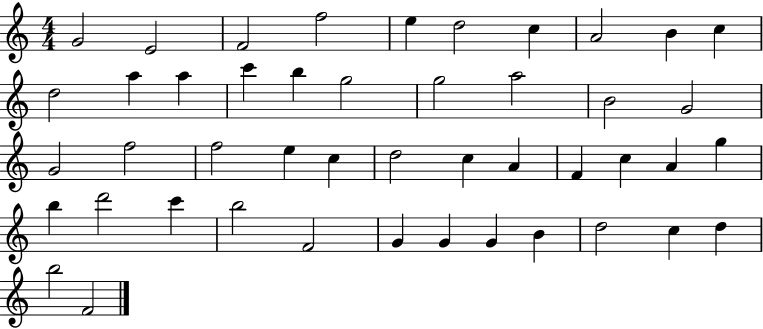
G4/h E4/h F4/h F5/h E5/q D5/h C5/q A4/h B4/q C5/q D5/h A5/q A5/q C6/q B5/q G5/h G5/h A5/h B4/h G4/h G4/h F5/h F5/h E5/q C5/q D5/h C5/q A4/q F4/q C5/q A4/q G5/q B5/q D6/h C6/q B5/h F4/h G4/q G4/q G4/q B4/q D5/h C5/q D5/q B5/h F4/h